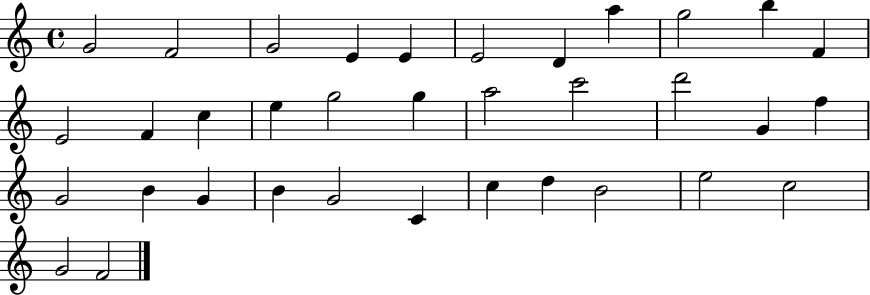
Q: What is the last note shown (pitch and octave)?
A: F4